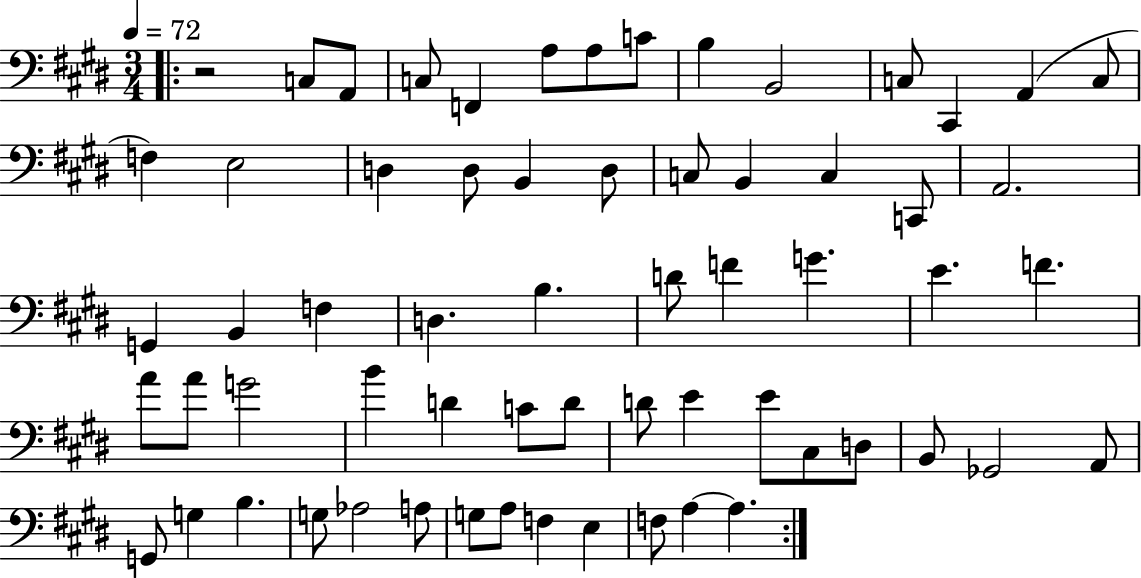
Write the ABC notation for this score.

X:1
T:
M:3/4
L:1/8
Q:1/4=72
K:E clef=bass
|: z4 =C, A,, | =C, =F,,2 A, A, =C | B,2 B,,4 | =C, ^C,,2 (A,,2 =C, |
=F,2) E,4 | =D,2 =D, B,,2 =D, | =C, B,,2 =C,2 =C,, | A,,6 |
=G,,2 B,,2 =F,2 | =D,3 B,3 | =D =F2 =G3 | E3 =F3 |
A A =G4 | B2 =D2 =C =D | =D E2 E C, =D, | B,, _G,,4 A,, |
=G,, =G,2 B,3 | =G, _A,4 =A, | =G, A, =F,2 E,2 | =F, A,2- A,3 :|